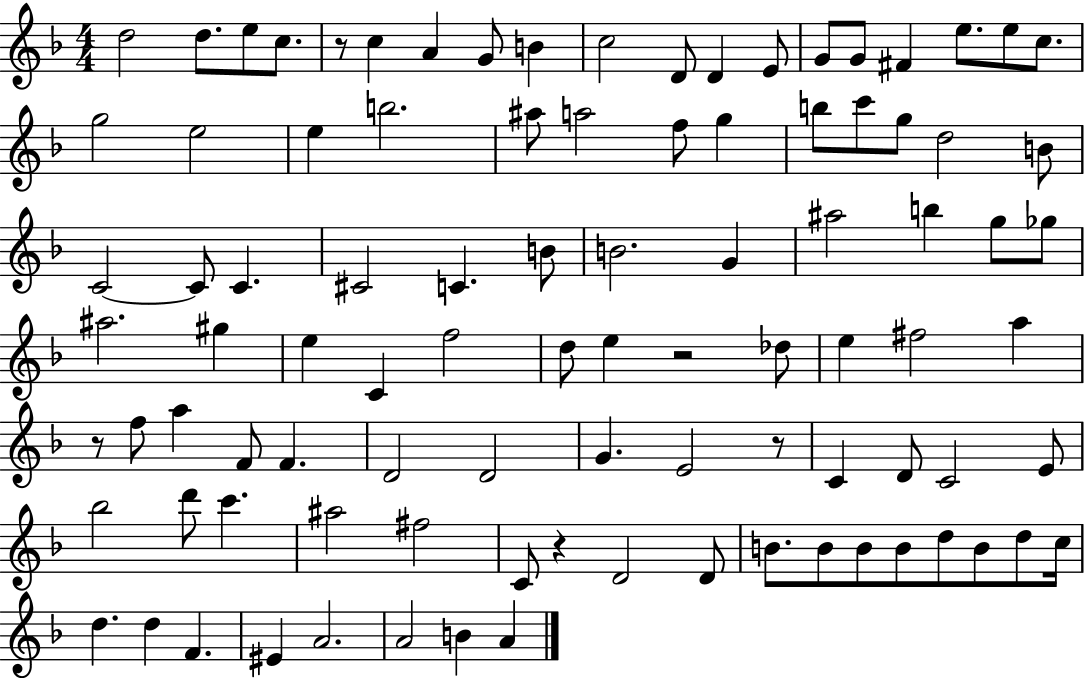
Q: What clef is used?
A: treble